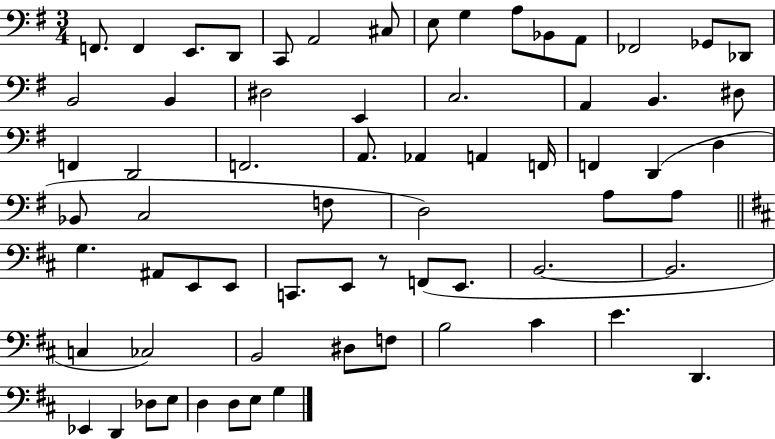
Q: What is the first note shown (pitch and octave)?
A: F2